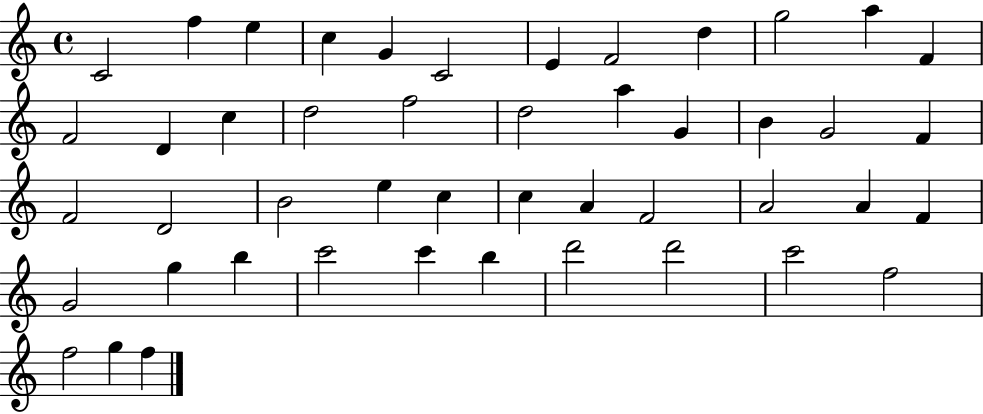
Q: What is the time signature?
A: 4/4